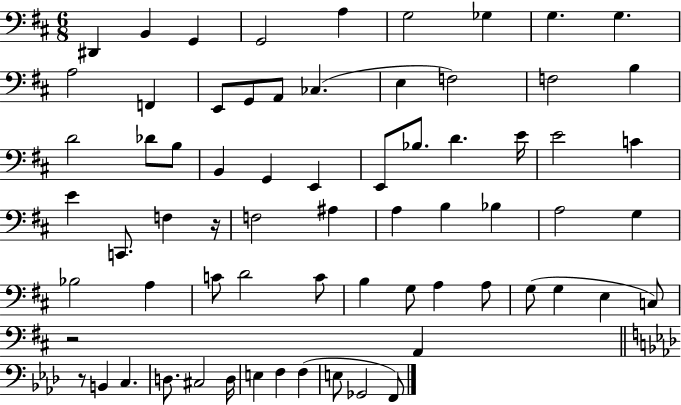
D#2/q B2/q G2/q G2/h A3/q G3/h Gb3/q G3/q. G3/q. A3/h F2/q E2/e G2/e A2/e Cb3/q. E3/q F3/h F3/h B3/q D4/h Db4/e B3/e B2/q G2/q E2/q E2/e Bb3/e. D4/q. E4/s E4/h C4/q E4/q C2/e. F3/q R/s F3/h A#3/q A3/q B3/q Bb3/q A3/h G3/q Bb3/h A3/q C4/e D4/h C4/e B3/q G3/e A3/q A3/e G3/e G3/q E3/q C3/e R/h A2/q R/e B2/q C3/q. D3/e. C#3/h D3/s E3/q F3/q F3/q E3/e Gb2/h F2/e